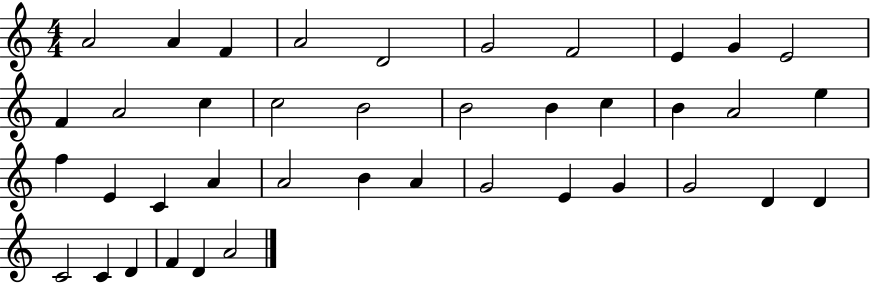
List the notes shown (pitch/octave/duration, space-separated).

A4/h A4/q F4/q A4/h D4/h G4/h F4/h E4/q G4/q E4/h F4/q A4/h C5/q C5/h B4/h B4/h B4/q C5/q B4/q A4/h E5/q F5/q E4/q C4/q A4/q A4/h B4/q A4/q G4/h E4/q G4/q G4/h D4/q D4/q C4/h C4/q D4/q F4/q D4/q A4/h